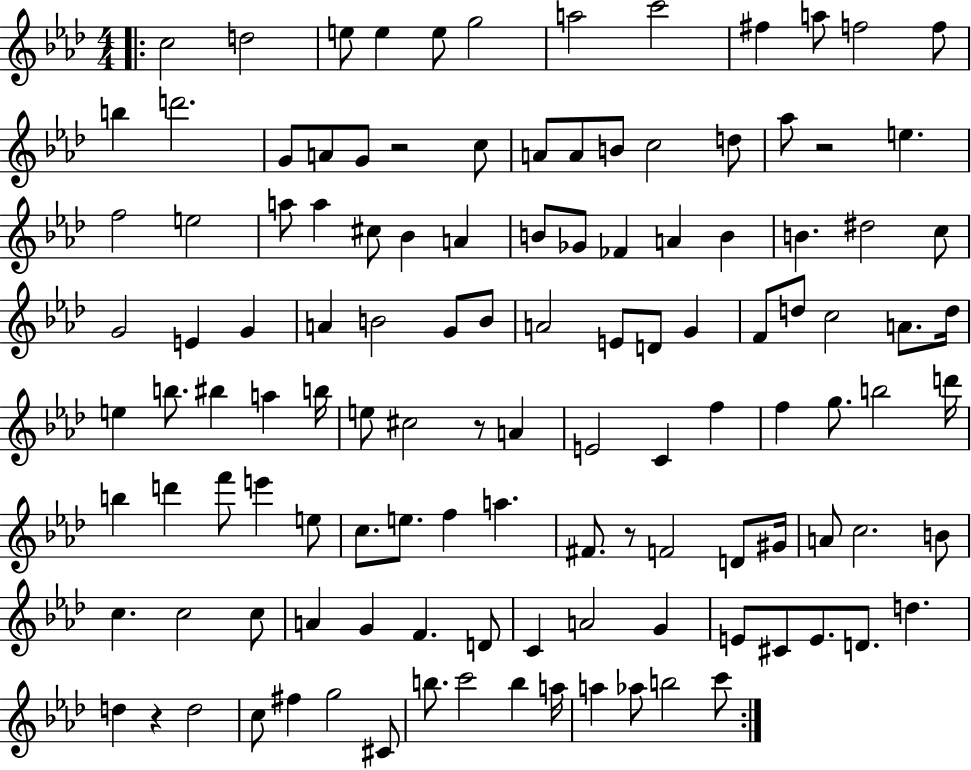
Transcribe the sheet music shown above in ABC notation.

X:1
T:
M:4/4
L:1/8
K:Ab
|: c4 =d4 | =e =e2 =e g4 | =a4 c'4 | ^f2 =a =f4 =f |
=b2 =d'6 | G =A G z4 c | =A =A =B c4 =d | a z4 =e3 |
f4 =e4 | =a =a2 ^c B2 =A2 | =B _G _F2 =A2 =B2 | =B3 ^d4 c |
G4 =E2 G2 | =A2 =B4 G =B | =A4 =E =D G2 | F =d c4 =A3/2 =d/2 |
=e2 =b3/2 ^b2 =a2 =b/2 | =e ^c4 z =A2 | =E4 C2 f2 | f2 g3/2 =b4 =d'/2 |
=b2 =d'2 f' =e'2 =e | c3/2 =e3/2 f2 =a3 | ^F3/2 z =F4 =D ^G/2 | =A c6 =B |
c3 c4 c | =A2 G2 F3 =D | C2 =A4 G2 | =E ^C =E3/2 =D3/2 =d3 |
=d2 z2 =d4 | c ^f2 g4 ^C | =b3/2 c'4 =b2 =a/2 | =a2 _a =b4 c' :|